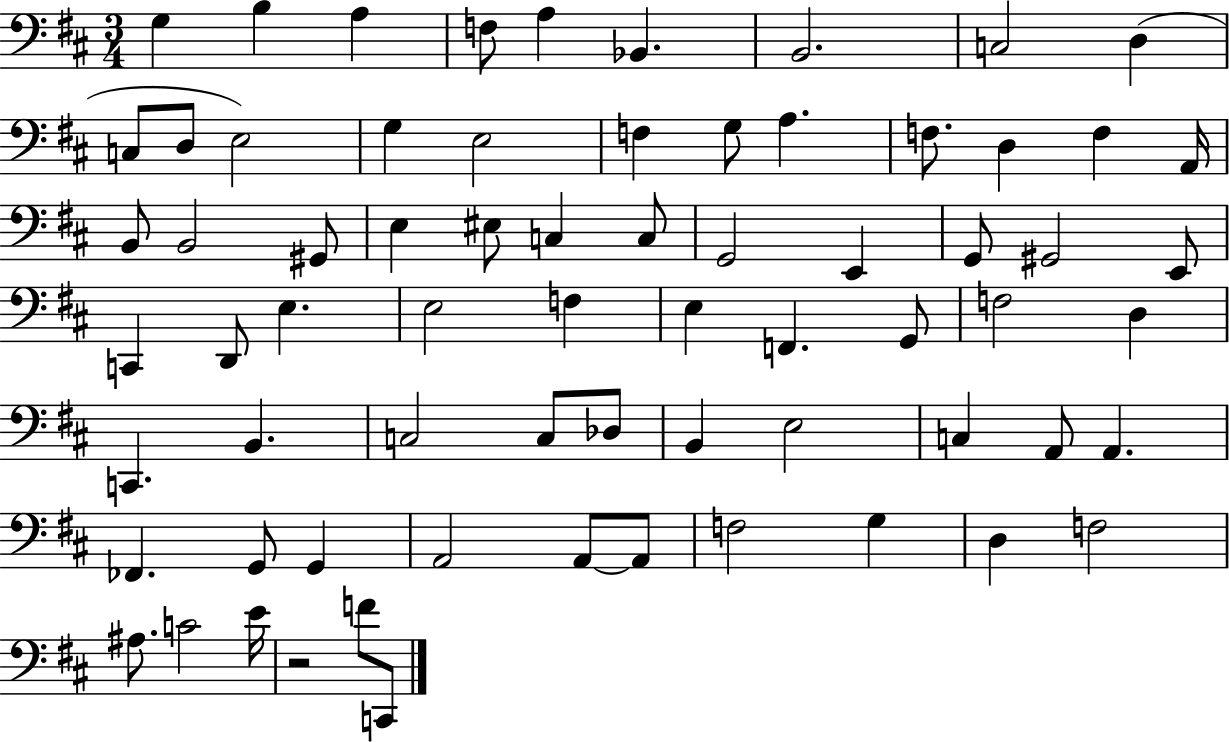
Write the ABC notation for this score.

X:1
T:
M:3/4
L:1/8
K:D clef=bass
G,2 B,2 A,2 | =F, A,2 _B,,3 | B,,6 | =C,4 (D,2 |
=C, D, E,4) | G,2 E,4 | =F,2 G, A,3 | =F,3/2 D,2 =F,2 A,,/2 |
B,, B,,4 ^G,, | E,2 ^E, =C,2 =C, | G,,4 E,,2 | G,, ^G,,4 E,, |
=C,,2 D,, E,3 | E,4 =F,2 | E,2 =F,,3 G,, | =F,4 D,2 |
=C,,3 B,,3 | =C,4 =C, _D, | B,,2 E,4 | =C,2 A,, A,,3 |
_F,,3 G,, G,,2 | A,,4 A,,- A,, | =F,4 G,2 | D,2 =F,4 |
^A,3/2 =C4 E/2 | z4 =F =C,, |]